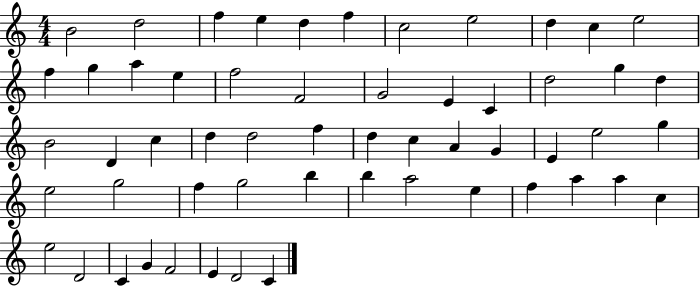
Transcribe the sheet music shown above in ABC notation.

X:1
T:
M:4/4
L:1/8
K:C
B4 d4 | f2 e2 d2 f2 | c4 e4 | d2 c2 e4 |
f2 g2 a2 e2 | f4 F4 | G4 E2 C2 | d4 g2 d2 |
B4 D2 c2 | d2 d4 f2 | d2 c2 A2 G2 | E2 e4 g2 |
e4 g4 | f2 g4 b2 | b2 a4 e2 | f2 a2 a2 c2 |
e4 D4 | C2 G2 F4 | E2 D4 C2 |]